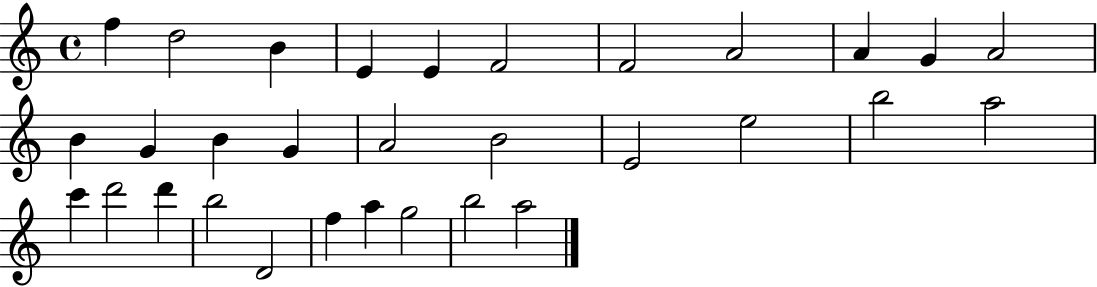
X:1
T:
M:C
L:1/8
K:C
f2 d4 B2 | E2 E2 F4 | F4 A4 | A2 G2 A4 |
B2 G2 B2 G2 | A4 B4 | E4 e4 | b4 a4 |
c'2 d'4 d'2 | b4 D4 | f2 a2 g4 | b4 a4 |]